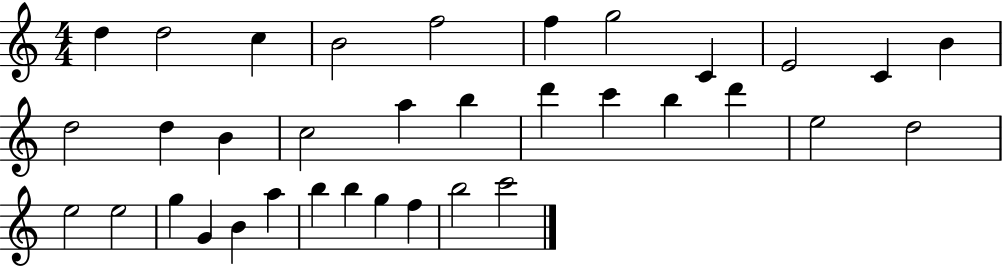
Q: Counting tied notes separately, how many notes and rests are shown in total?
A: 35